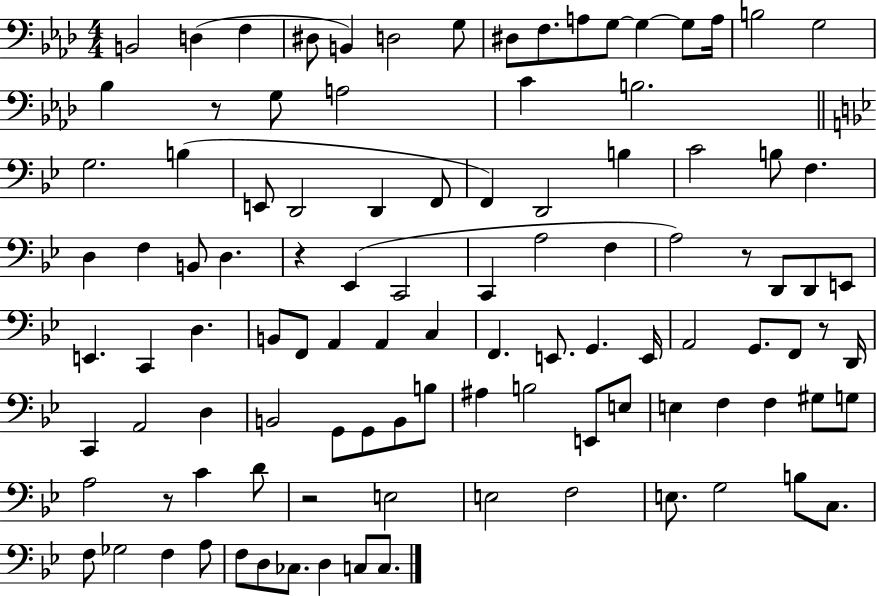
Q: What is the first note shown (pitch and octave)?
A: B2